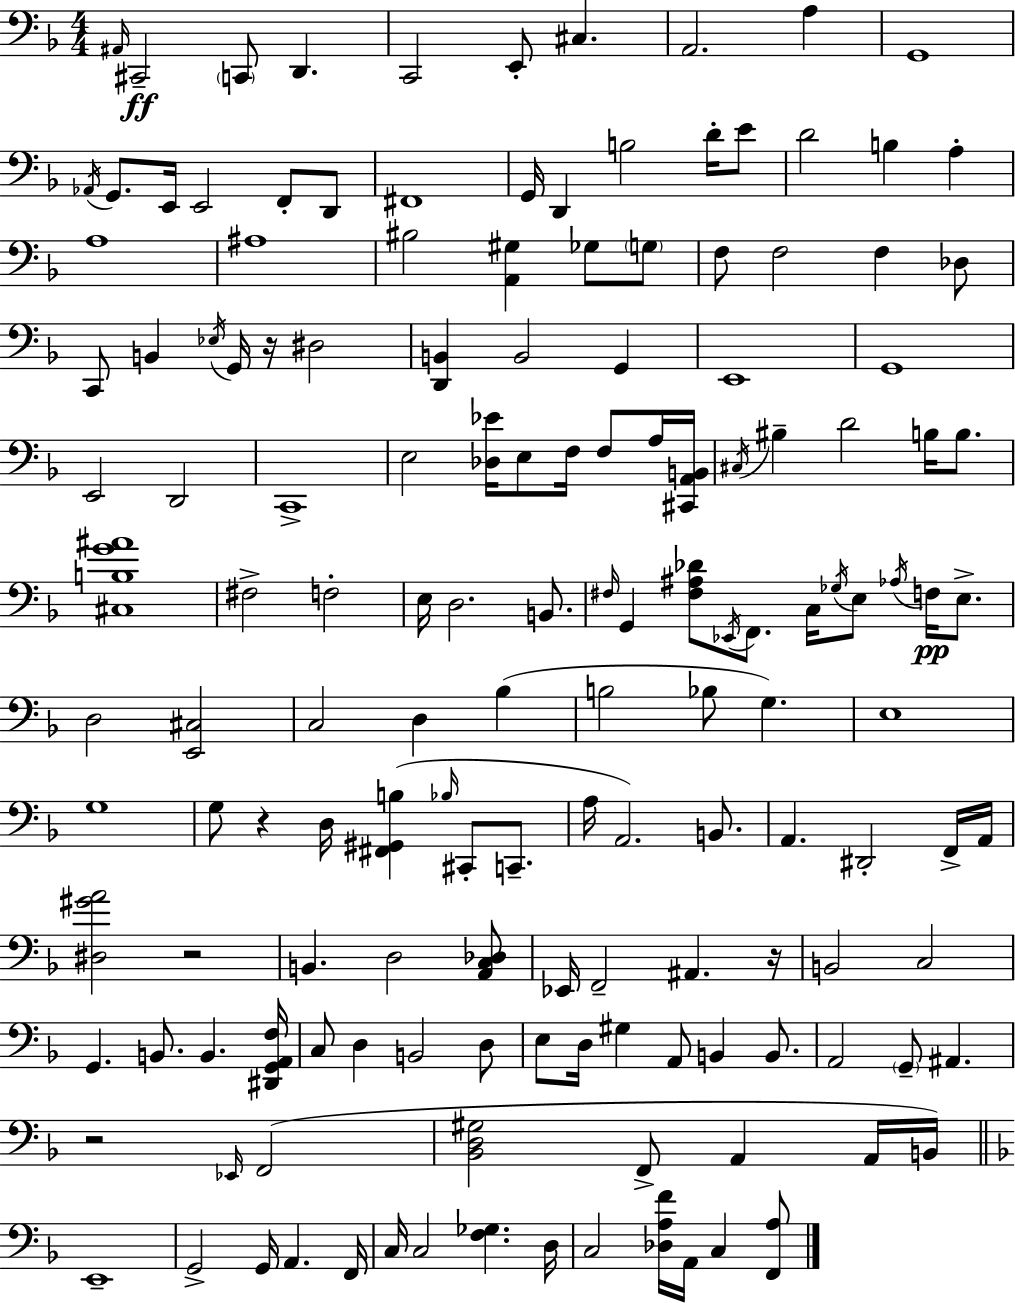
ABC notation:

X:1
T:
M:4/4
L:1/8
K:F clef=bass
{^A,,/2} !ff!!tenuto!^C,,4 =C,, D,,3 | C,,4 .E,, ^C,3 | A,,6 A,2 | G,,8 |
{/_A,,/2} G,,3/2 E,,/2 E,,4 .F,, D,, | ^F,,8 | G,,/2 D,,2 =B,4 .D/2 E | D4 =B,2 .A,2 |
A,8 | ^A,8 | ^B,4 [A,,^G,]2 _G, =G, | F, F,4 F,2 _D, |
C,, =B,,2 {/_E,/2} G,,/2 z/2 ^D,4 | [D,,=B,,]2 =B,,4 G,,2 | E,,8 | G,,8 |
E,,4 D,,4 | !accent!C,,8 | E,4 [_D,_E]/2 =E, F,/2 F, A,/2 [^C,,A,,=B,,]/2 | {/^C,/2} !tenuto!^B,2 D4 =B,/2 =B,3/2 |
[^C,=B,G^A]8 | !accent!^F,4 .=F,4 | E,/2 D,6 =B,,3/2 | {^F,/2} G,,2 [^F,^A,_D] {/_E,,/2} =F,,3/2 C,/2 {/_G,/2} =E, {/_A,/2} !pp!=F,/2 !accent!=E,3/2 |
D,4 [E,,^C,]4 | C,4 D,2 (B,2 | =B,4 _B, G,3) | E,8 |
G,8 | G, z2 D,/2 ([^F,,^G,,=B,]2 {_B,/2} .^C,, !tenuto!=C,,3/2 | A,/2 A,,6) =B,,3/2 | A,,3 .^D,,4 !accent!F,,/2 A,,/2 |
[^D,^GA]4 z4 | =B,,3 D,4 [A,,C,_D,] | _E,,/2 !tenuto!F,,4 ^A,,3 z/2 | =B,,4 C,4 |
G,,3 =B,,3/2 =B,,3 [^D,,G,,A,,F,]/2 | C, D,2 =B,,4 D, | E, D,/2 ^G,2 A,, =B,,2 =B,,3/2 | A,,4 !tenuto!G,, ^A,,3 |
z4 {_E,,/2} (F,,4 | [B,,D,^G,]4 !accent!F,, A,,2 A,,/2 =B,,/2) ||
K:F clef=bass
!tenuto!E,,8 | !accent!G,,4 G,,/2 A,,3 F,,/2 | C,/2 C,4 [F,_G,]3 D,/2 | C,4 [_D,A,F]/2 A,,/2 C,2 [F,,A,] |]